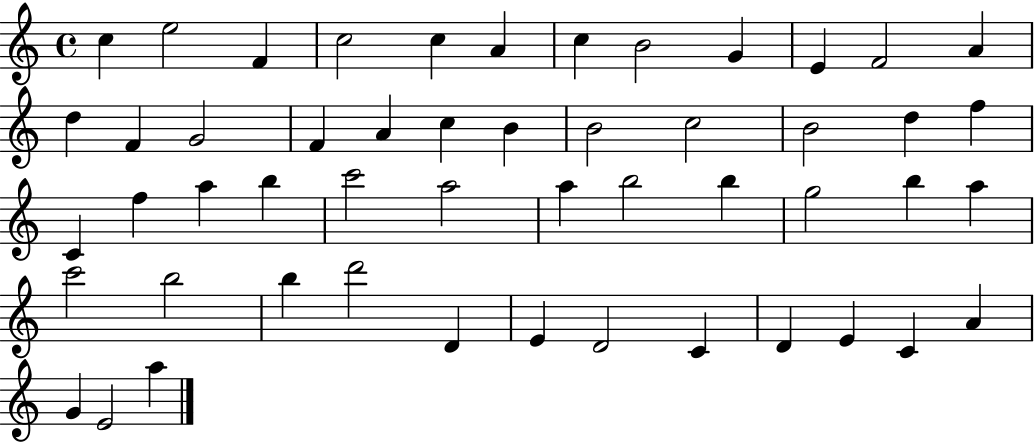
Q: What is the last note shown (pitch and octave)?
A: A5